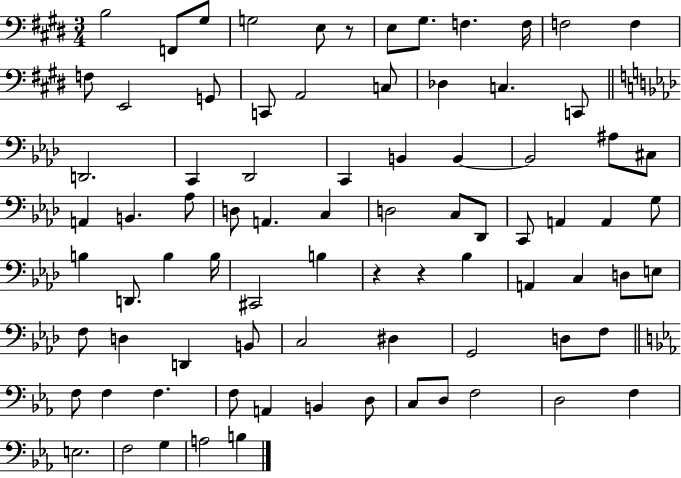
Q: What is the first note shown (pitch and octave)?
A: B3